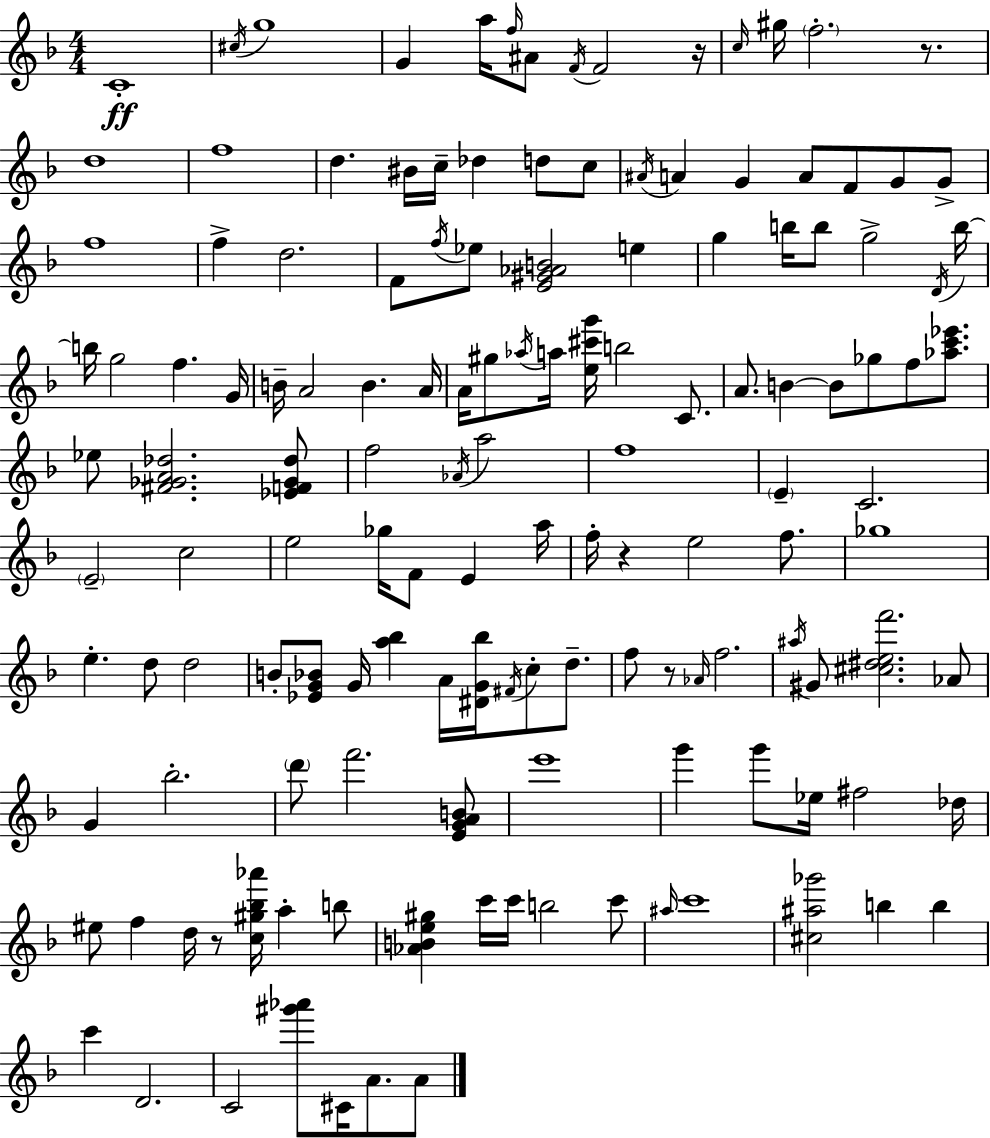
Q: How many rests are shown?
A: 5